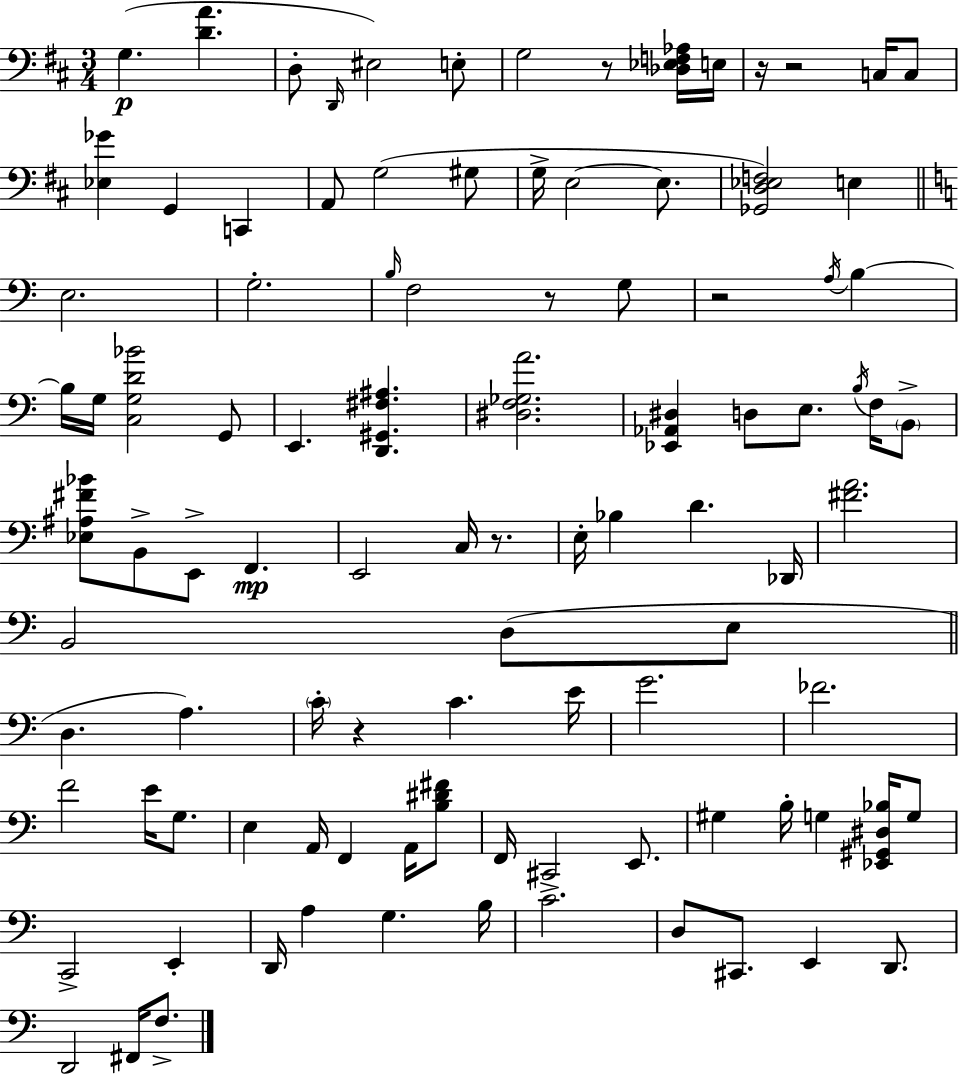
{
  \clef bass
  \numericTimeSignature
  \time 3/4
  \key d \major
  g4.(\p <d' a'>4. | d8-. \grace { d,16 } eis2) e8-. | g2 r8 <des ees f aes>16 e16 | r16 r2 c16 c8 | \break <ees ges'>4 g,4 c,4 | a,8 g2( gis8 | g16-> e2~ e8. | <ges, d ees f>2) e4 | \break \bar "||" \break \key c \major e2. | g2.-. | \grace { b16 } f2 r8 g8 | r2 \acciaccatura { a16 } b4~ | \break b16 g16 <c g d' bes'>2 g,8 | e,4. <d, gis, fis ais>4. | <dis f ges a'>2. | <ees, aes, dis>4 d8 e8. \acciaccatura { b16 } f16 \parenthesize b,8-> | \break <ees ais fis' bes'>8 b,8-> e,8-> f,4.\mp | e,2 c16 r8. | e16-. bes4 d'4. des,16 | <fis' a'>2. | \break b,2 d8( e8 | \bar "||" \break \key c \major d4. a4.) | \parenthesize c'16-. r4 c'4. e'16 | g'2. | fes'2. | \break f'2 e'16 g8. | e4 a,16 f,4 a,16 <b dis' fis'>8 | f,16 cis,2-> e,8. | gis4 b16-. g4 <ees, gis, dis bes>16 g8 | \break c,2-> e,4-. | d,16 a4 g4. b16 | c'2. | d8 cis,8. e,4 d,8. | \break d,2 fis,16 f8.-> | \bar "|."
}